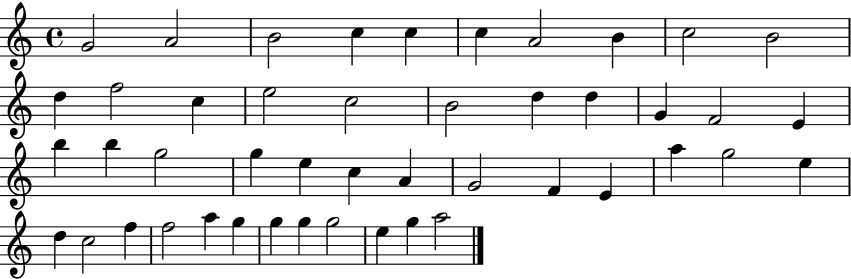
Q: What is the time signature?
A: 4/4